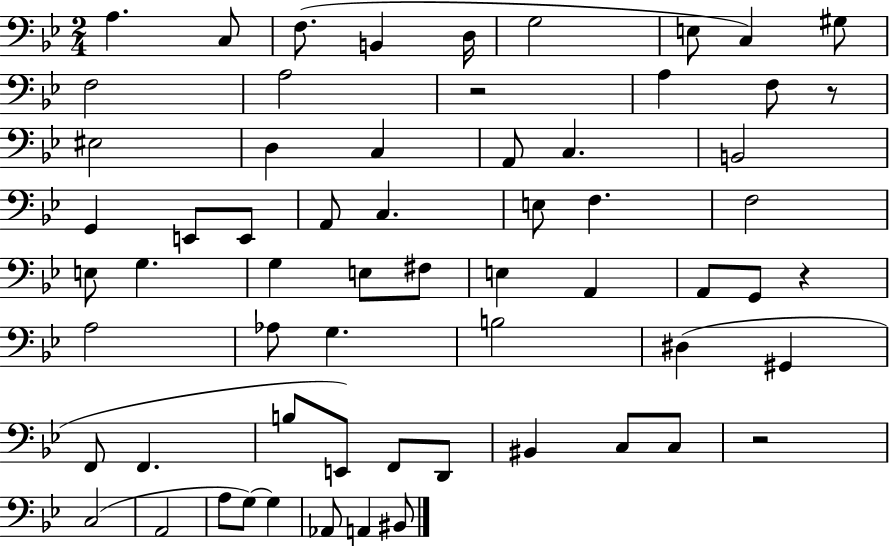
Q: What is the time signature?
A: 2/4